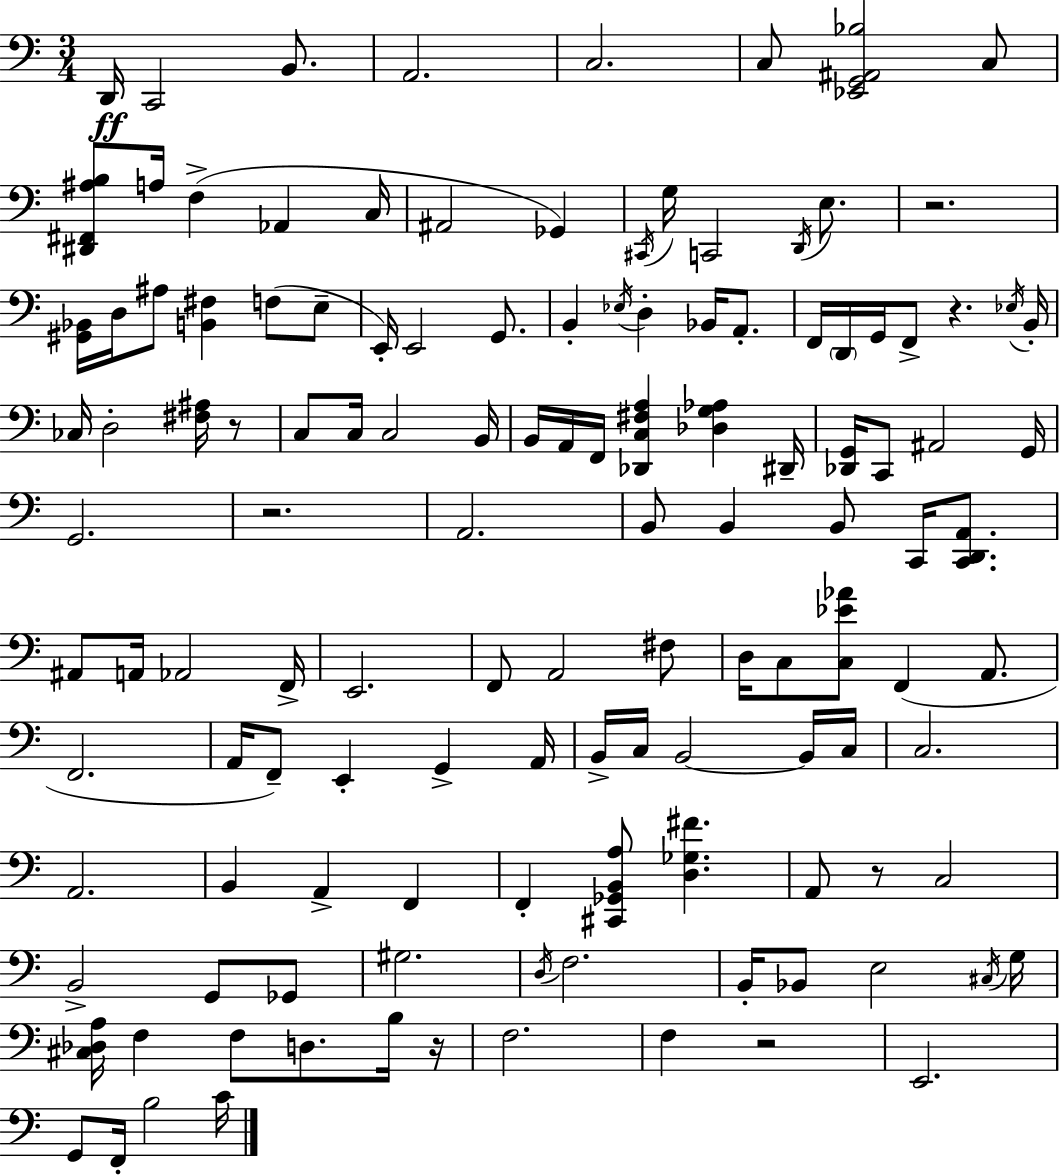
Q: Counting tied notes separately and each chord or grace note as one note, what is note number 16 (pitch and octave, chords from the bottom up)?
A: C#2